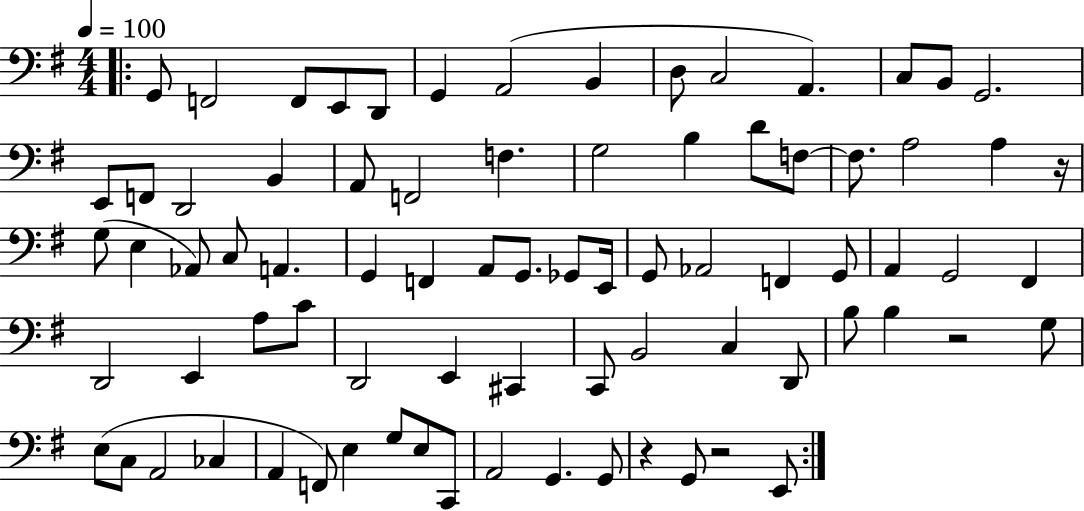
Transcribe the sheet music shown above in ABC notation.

X:1
T:
M:4/4
L:1/8
Q:1/4=100
K:G clef=bass
|: G,, =F,,4 =F,, E,, D,, | G,,2 (A,,4 B,,2 | D, C,4 A,,3) | C, B,, G,,6 |
E,, =F,, D,,4 B,,2 | A,, =F,,4 =F,3 | G,4 B,2 D =F,- | =F,3/2 A,4 A,2 z/2 |
(G, E,2 _A,,) C, =A,,3 | G,,2 =F,,2 A,, G,,3/2 _G,, E,,/2 | G,, _A,,4 =F,,2 G,, | A,,2 G,,4 F,,2 |
D,,4 E,,2 A, C | D,,4 E,,2 ^C,,2 | C,, B,,4 C,2 D,, | B, B,2 z4 G, |
(E, C, A,,4 _C,2 | A,,2 =F,,) E,2 G, E, C,, | A,,4 G,,3 G,, | z2 G,, z4 E,, :|